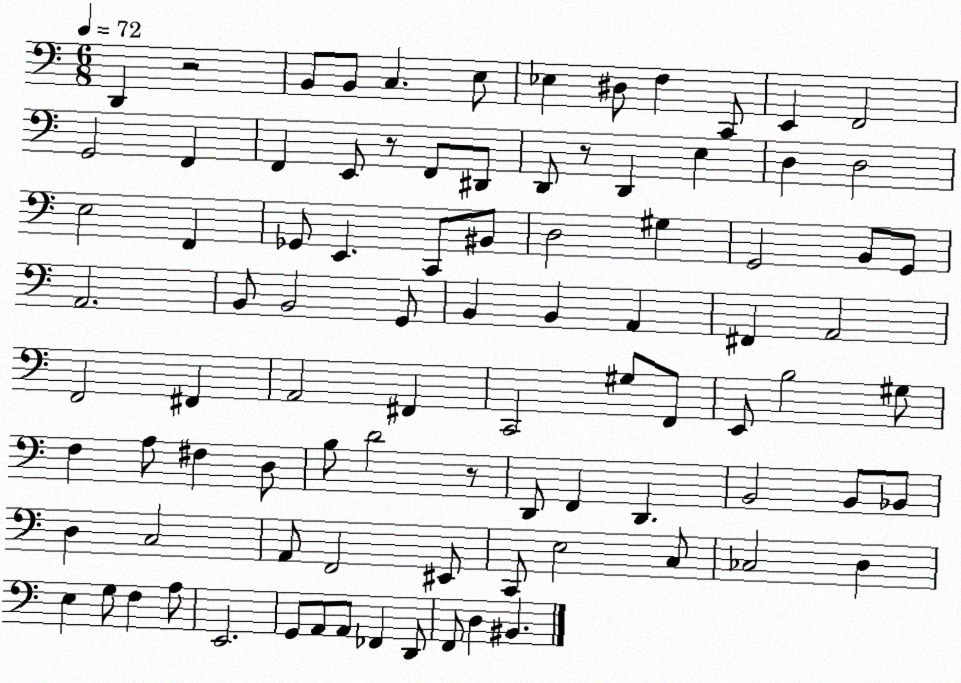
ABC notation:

X:1
T:
M:6/8
L:1/8
Q:1/4=72
K:C clef=bass
D,,2 z4 | B,, B,, C,3 E, | _E,2 ^D, F,2 C,, | E,,2 F,,4 |
G,,4 F,,2 | F,,2 E,, z F,, ^D,, | D,, z D,,2 E,2 | D,2 D,4 |
E,4 F,,2 | _G,, E,,3 C,, ^B,, | D,4 ^G,2 | G,,4 B,, G,, |
A,,6 | B,, B,,4 G,, | B,,2 B,,2 A,,2 | ^F,,2 A,,4 |
F,,4 ^F,,2 | A,,4 ^F,,2 | C,,4 ^G, F,, | E,, B,4 ^G, |
F,2 A, ^F,2 D, | B, D4 z | D,, F,,2 D,,3 | B,,4 B,, _B,, |
D,2 C,4 | A,, F,,4 ^E,, | C,, E,4 C, | _C,4 D,2 |
E,2 G, F,2 A, | E,,6 | G,, A,, A,, _F,,2 D,, | F,, D,2 ^B,,3 |]